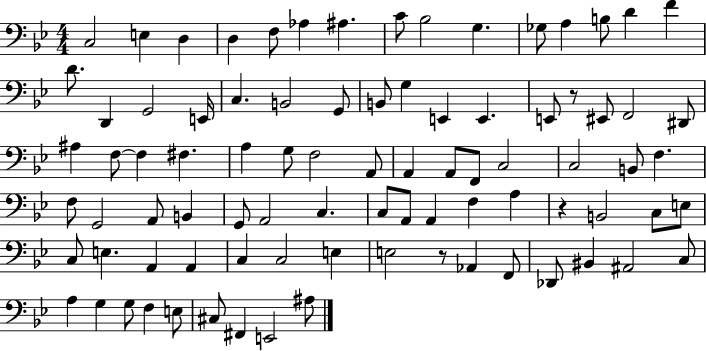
{
  \clef bass
  \numericTimeSignature
  \time 4/4
  \key bes \major
  c2 e4 d4 | d4 f8 aes4 ais4. | c'8 bes2 g4. | ges8 a4 b8 d'4 f'4 | \break d'8. d,4 g,2 e,16 | c4. b,2 g,8 | b,8 g4 e,4 e,4. | e,8 r8 eis,8 f,2 dis,8 | \break ais4 f8~ f4 fis4. | a4 g8 f2 a,8 | a,4 a,8 f,8 c2 | c2 b,8 f4. | \break f8 g,2 a,8 b,4 | g,8 a,2 c4. | c8 a,8 a,4 f4 a4 | r4 b,2 c8 e8 | \break c8 e4. a,4 a,4 | c4 c2 e4 | e2 r8 aes,4 f,8 | des,8 bis,4 ais,2 c8 | \break a4 g4 g8 f4 e8 | cis8 fis,4 e,2 ais8 | \bar "|."
}